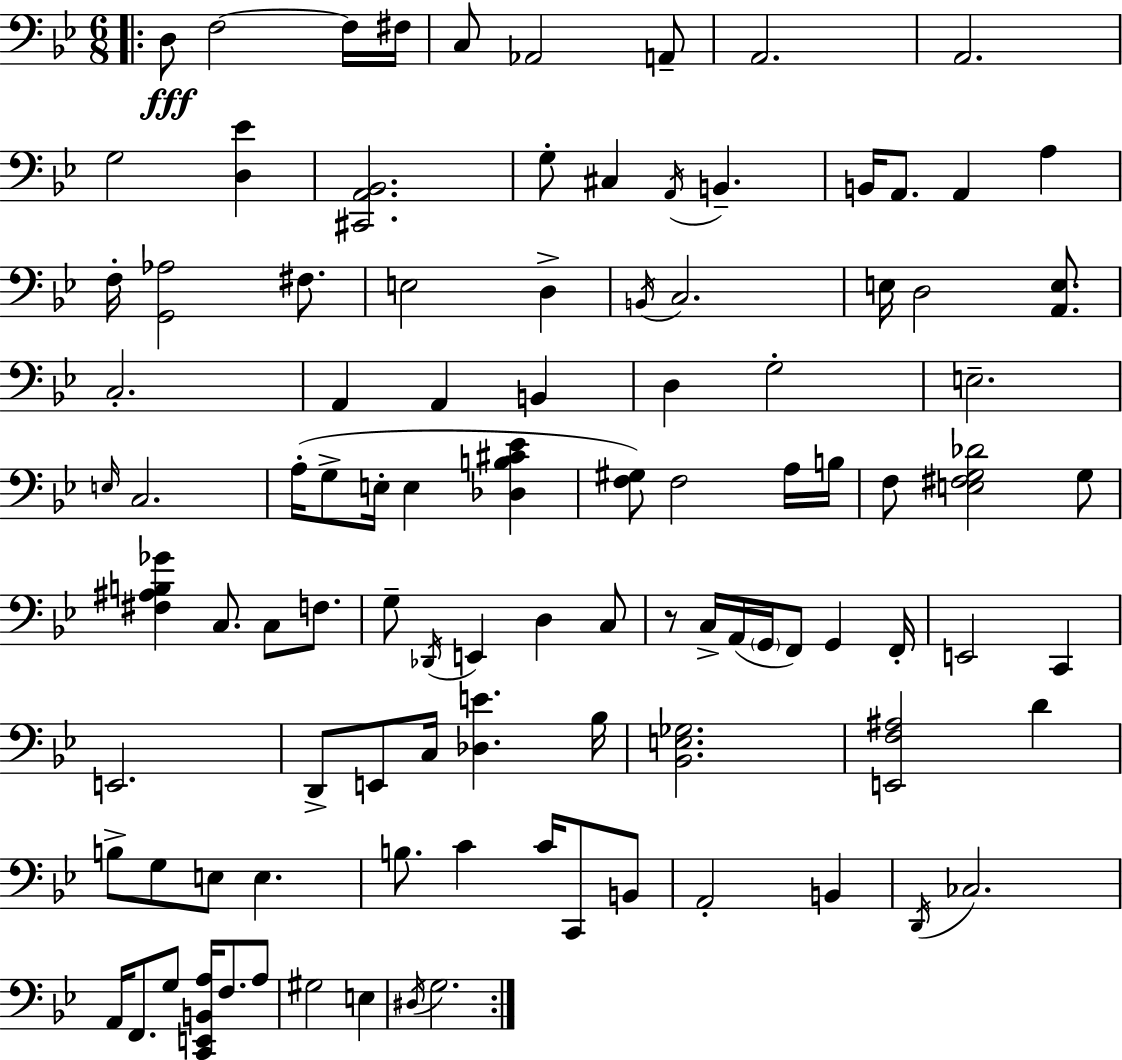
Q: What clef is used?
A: bass